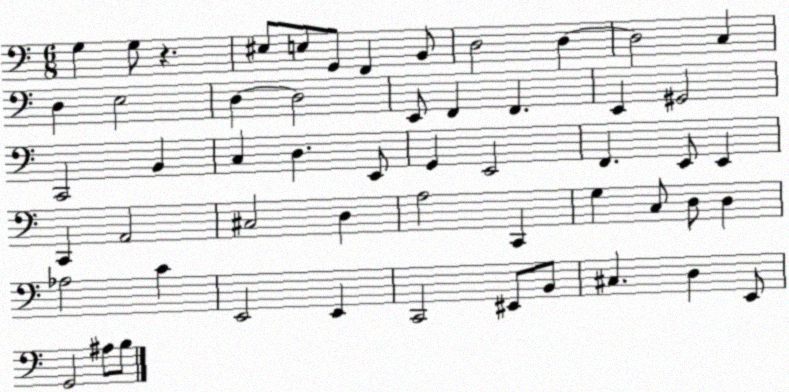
X:1
T:
M:6/8
L:1/8
K:C clef=bass
G,2 G, z3 | ^E, =E, G,, F,,2 B,, | D,4 D,2- | D,4 C,2 |
D,2 E,4 | D,2- D,4 | E,, F,,2 F,,3 | E,,2 ^G,,4 |
C,,4 B,,2 | C,2 D,3 E,, | G,,2 E,,4 | F,,3 E,, E,,2 |
C,,2 A,,4 | ^C,4 D,2 | A,4 C,,2 | G,2 C, D, D,2 |
_A,4 C2 | E,,4 E,,2 | C,,4 ^E,, B,, | ^C,3 D,2 E,, |
G,,4 ^A, B, |]